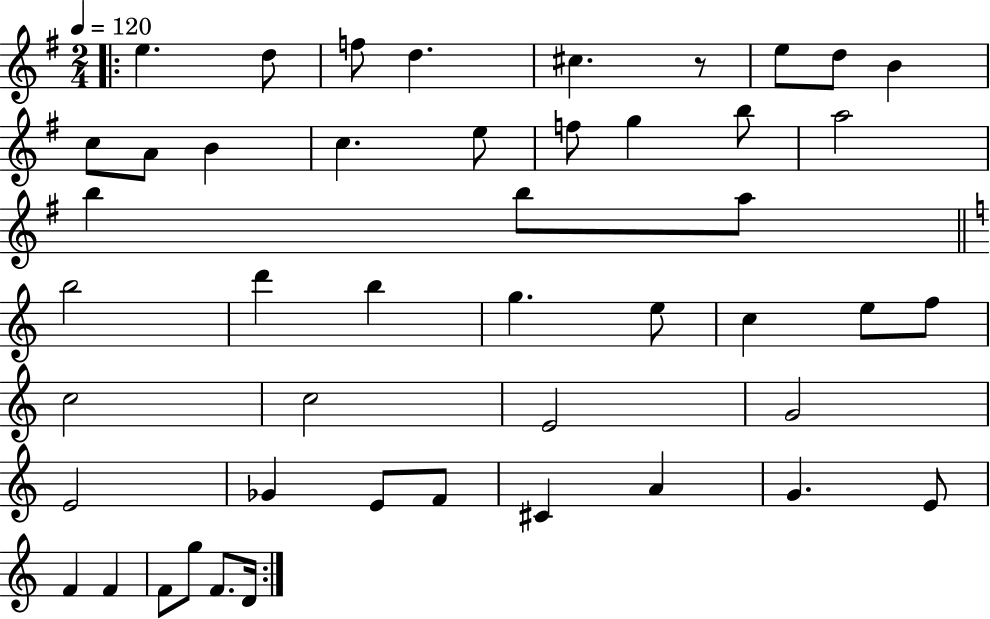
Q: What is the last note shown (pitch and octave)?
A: D4